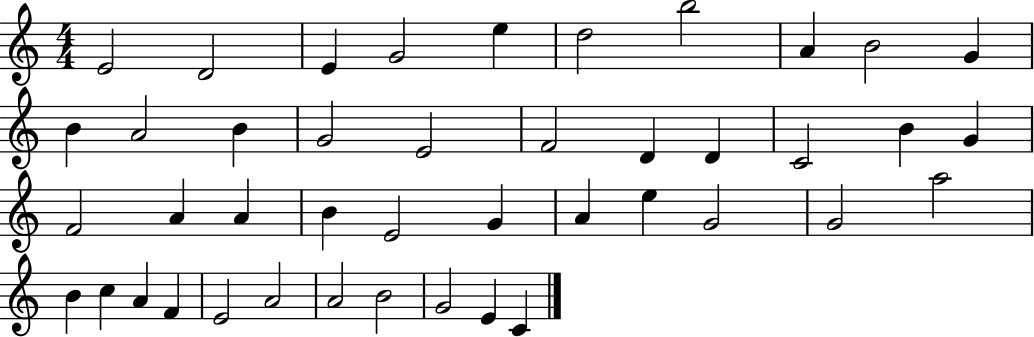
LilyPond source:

{
  \clef treble
  \numericTimeSignature
  \time 4/4
  \key c \major
  e'2 d'2 | e'4 g'2 e''4 | d''2 b''2 | a'4 b'2 g'4 | \break b'4 a'2 b'4 | g'2 e'2 | f'2 d'4 d'4 | c'2 b'4 g'4 | \break f'2 a'4 a'4 | b'4 e'2 g'4 | a'4 e''4 g'2 | g'2 a''2 | \break b'4 c''4 a'4 f'4 | e'2 a'2 | a'2 b'2 | g'2 e'4 c'4 | \break \bar "|."
}